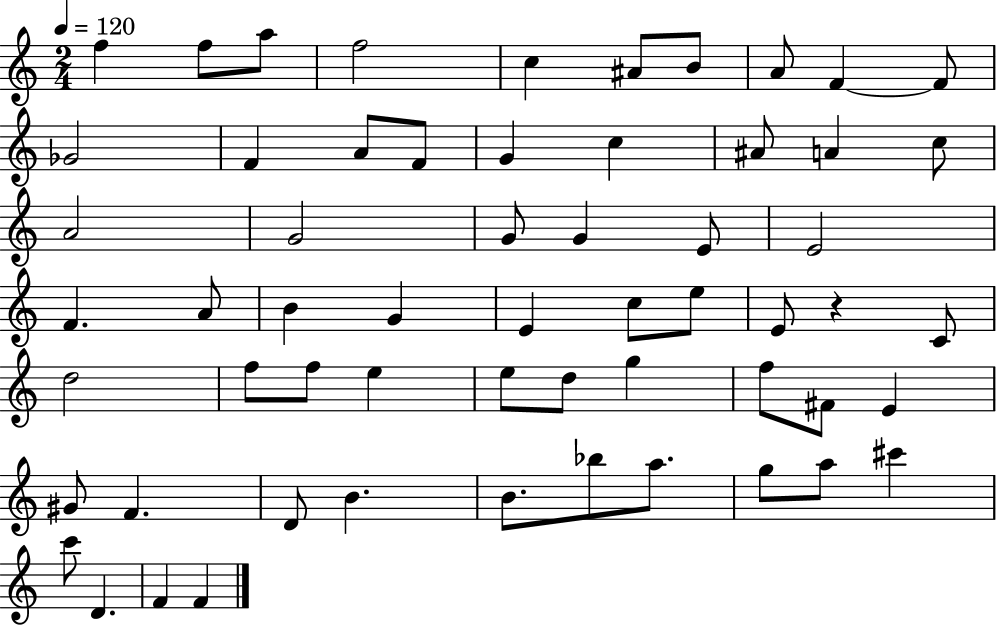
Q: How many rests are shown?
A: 1